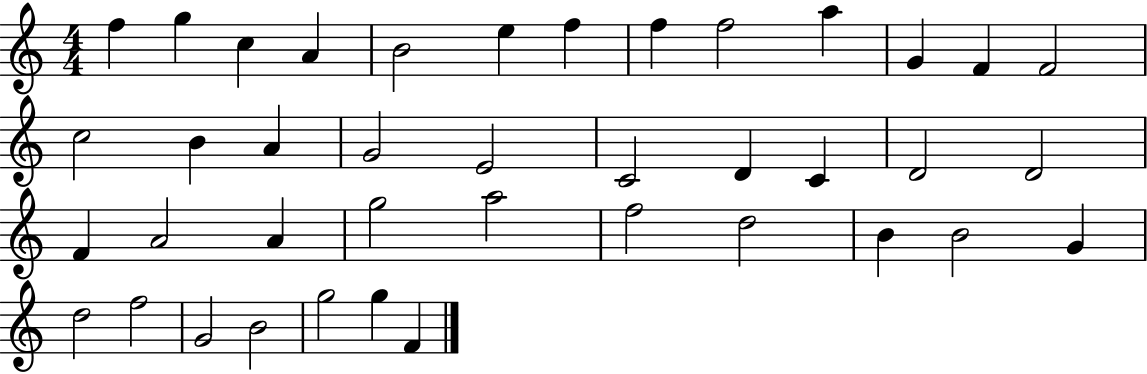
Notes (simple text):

F5/q G5/q C5/q A4/q B4/h E5/q F5/q F5/q F5/h A5/q G4/q F4/q F4/h C5/h B4/q A4/q G4/h E4/h C4/h D4/q C4/q D4/h D4/h F4/q A4/h A4/q G5/h A5/h F5/h D5/h B4/q B4/h G4/q D5/h F5/h G4/h B4/h G5/h G5/q F4/q